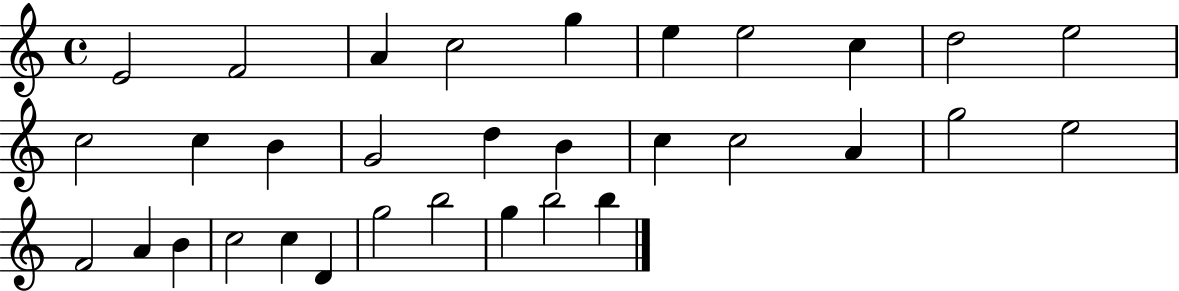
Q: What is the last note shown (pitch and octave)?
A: B5